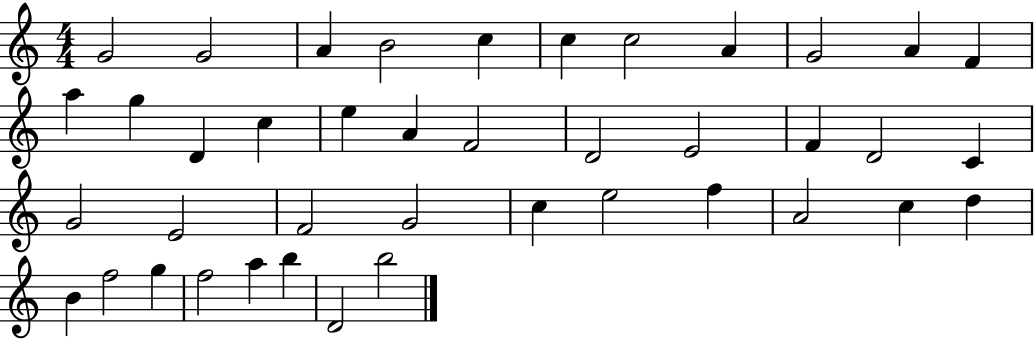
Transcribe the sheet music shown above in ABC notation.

X:1
T:
M:4/4
L:1/8
K:C
G4 G4 | A2 B4 c2 | c2 c4 A2 | G4 A2 F2 |
a2 g2 D2 c2 | e2 A2 F4 | D4 E4 | F2 D4 C2 |
G4 E4 | F4 G4 | c2 e4 f2 | A4 c2 d2 |
B2 f4 g2 | f4 a2 b2 | D4 b4 |]